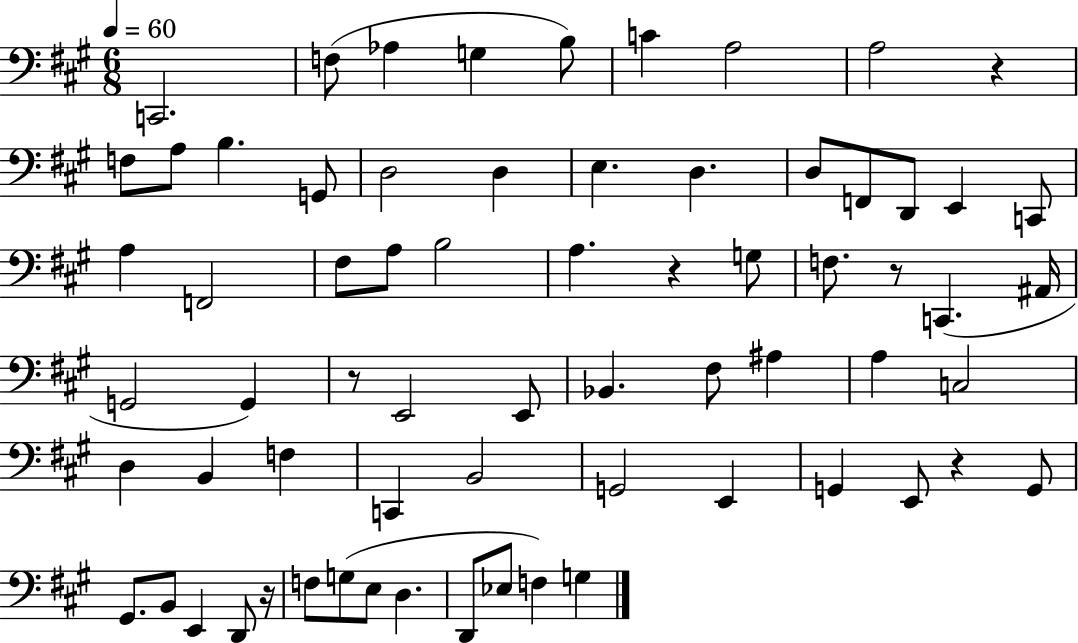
{
  \clef bass
  \numericTimeSignature
  \time 6/8
  \key a \major
  \tempo 4 = 60
  c,2. | f8( aes4 g4 b8) | c'4 a2 | a2 r4 | \break f8 a8 b4. g,8 | d2 d4 | e4. d4. | d8 f,8 d,8 e,4 c,8 | \break a4 f,2 | fis8 a8 b2 | a4. r4 g8 | f8. r8 c,4.( ais,16 | \break g,2 g,4) | r8 e,2 e,8 | bes,4. fis8 ais4 | a4 c2 | \break d4 b,4 f4 | c,4 b,2 | g,2 e,4 | g,4 e,8 r4 g,8 | \break gis,8. b,8 e,4 d,8 r16 | f8 g8( e8 d4. | d,8 ees8 f4) g4 | \bar "|."
}